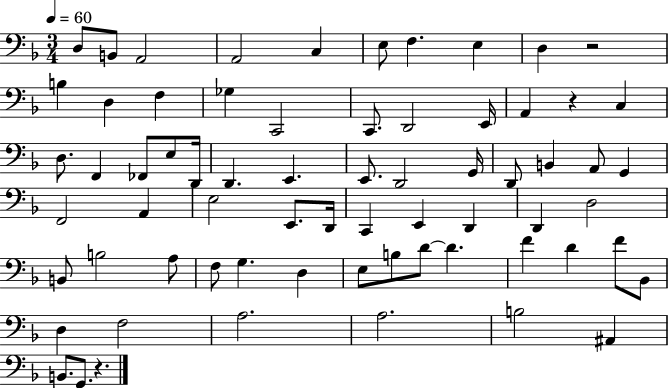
X:1
T:
M:3/4
L:1/8
Q:1/4=60
K:F clef=bass
D, =B,, A,,4 | A,,4 C,2 | E, F,3 E,2 | D,2 z4 |
=B,2 D,2 F,2 | _G,2 C,,4 | C,,3/2 D,,4 E,,/2 | A,,2 z2 C,2 |
D,3/2 F,,2 _F,, E, D,,/2 | D,,3 E,,3 | E,,3/2 D,,4 G,,/2 | D,, =B,,2 A,, G,,2 |
F,,4 A,,2 | E,4 E,,3/2 D,,/2 | C,,2 E,,2 D,,2 | D,,2 D,4 |
=B,, =B,4 A, | F, G,3 D,2 | E, =B, D- D3 | F2 D2 F B,, |
D,2 F,4 | A,6 | A,6 | =B,4 ^A,,2 |
=B,,3/2 G,,3/2 z3 |]